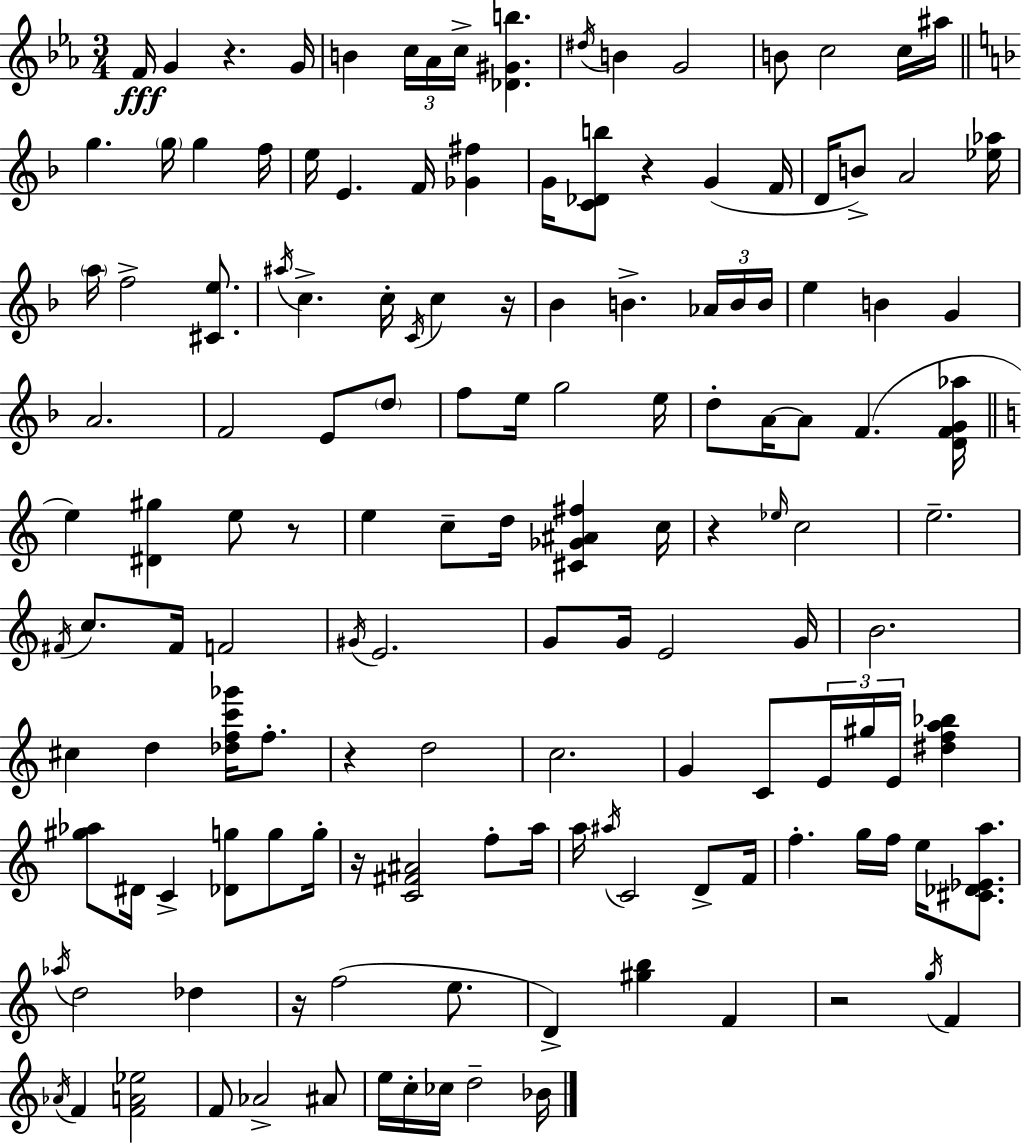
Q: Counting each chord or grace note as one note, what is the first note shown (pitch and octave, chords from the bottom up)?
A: F4